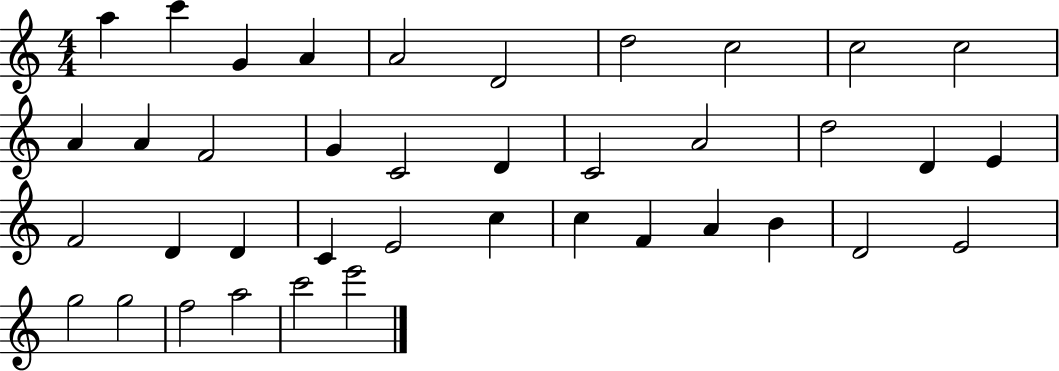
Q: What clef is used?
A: treble